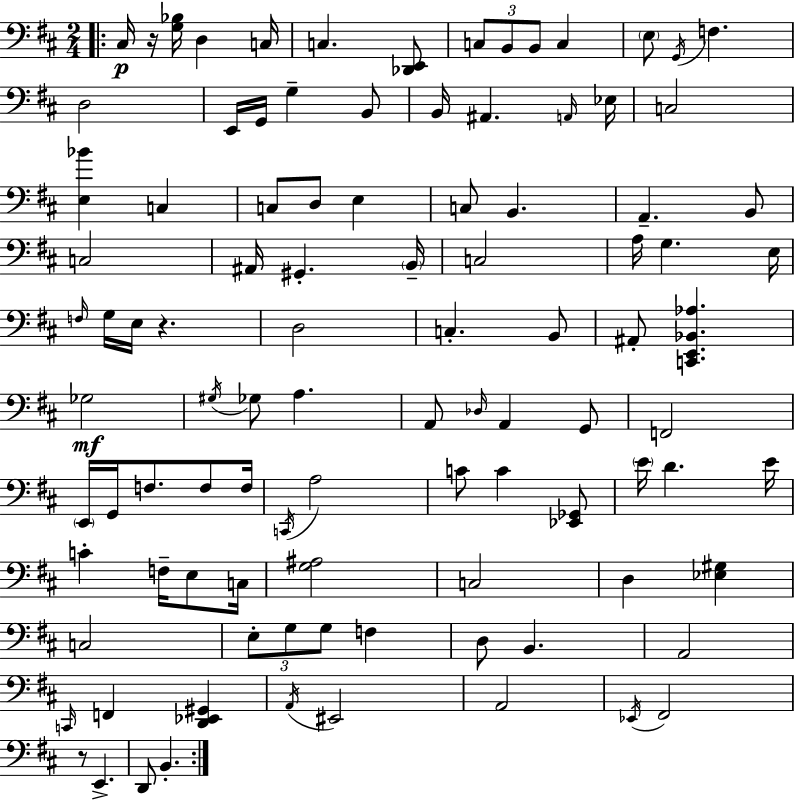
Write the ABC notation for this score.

X:1
T:
M:2/4
L:1/8
K:D clef=bass
|: !p!C,/2 z/2 [G,_B,]/2 D,2 =C,/2 | =C,3 [_D,,E,,] | (3=C, B,, B,, =C,2 | E, {/G,,/2} =F,3 |
D,4 | E,,/2 G,,/2 !tenuto!G,2 B,, | B,,/2 ^A,,3 {=A,,/2} _E,/2 | =C,4 |
[E,_B]2 =C,2 | =C, D, E,2 | =C, B,,3 | !tenuto!A,,3 B,, |
=C,4 | ^A,,/2 .^G,,3 !tenuto!B,,/2 | =C,4 | A,/2 G,3 E,/2 |
{=F,/2} G,/2 E,/2 z3 | D,4 | .=C,3 B,, | .^A,, [=C,,E,,_B,,_A,]3 |
!mf!_G,4 | {/^G,/2} _G, A,3 | A,, {_D,/2} A,,2 G,, | =F,,4 |
E,,/2 G,,/2 =F,3/2 =F, =F,/2 | {/=C,,/2} A,4 | =C =C2 [_E,,_G,,] | E/2 D3 E/2 |
.=C2 !tenuto!=F,/2 E, =C,/2 | [G,^A,]4 | =C,4 | D,2 [_E,^G,]2 |
=C,4 | (3.E, G, G, =F,2 | D, B,,3 | A,,4 |
{=C,,/2} =F,,2 [D,,_E,,^G,,]2 | {/A,,/2} ^E,,4 | A,,4 | {/_E,,/2} F,,4 |
z !accent!E,,3 | D,, .B,,3 :|